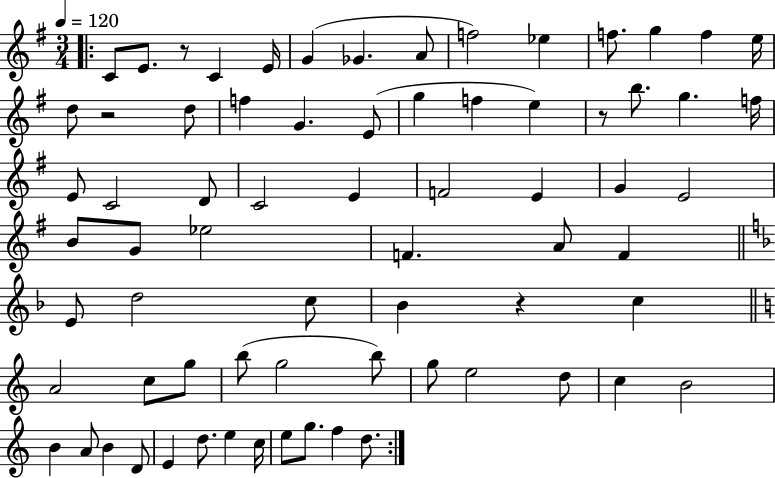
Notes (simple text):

C4/e E4/e. R/e C4/q E4/s G4/q Gb4/q. A4/e F5/h Eb5/q F5/e. G5/q F5/q E5/s D5/e R/h D5/e F5/q G4/q. E4/e G5/q F5/q E5/q R/e B5/e. G5/q. F5/s E4/e C4/h D4/e C4/h E4/q F4/h E4/q G4/q E4/h B4/e G4/e Eb5/h F4/q. A4/e F4/q E4/e D5/h C5/e Bb4/q R/q C5/q A4/h C5/e G5/e B5/e G5/h B5/e G5/e E5/h D5/e C5/q B4/h B4/q A4/e B4/q D4/e E4/q D5/e. E5/q C5/s E5/e G5/e. F5/q D5/e.